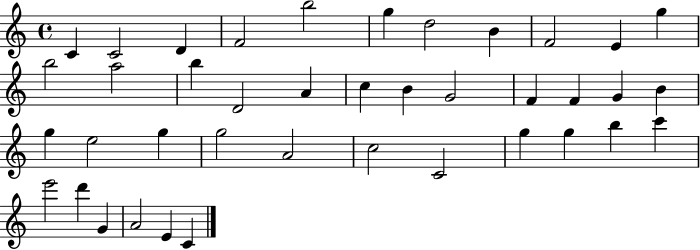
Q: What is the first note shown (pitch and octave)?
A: C4